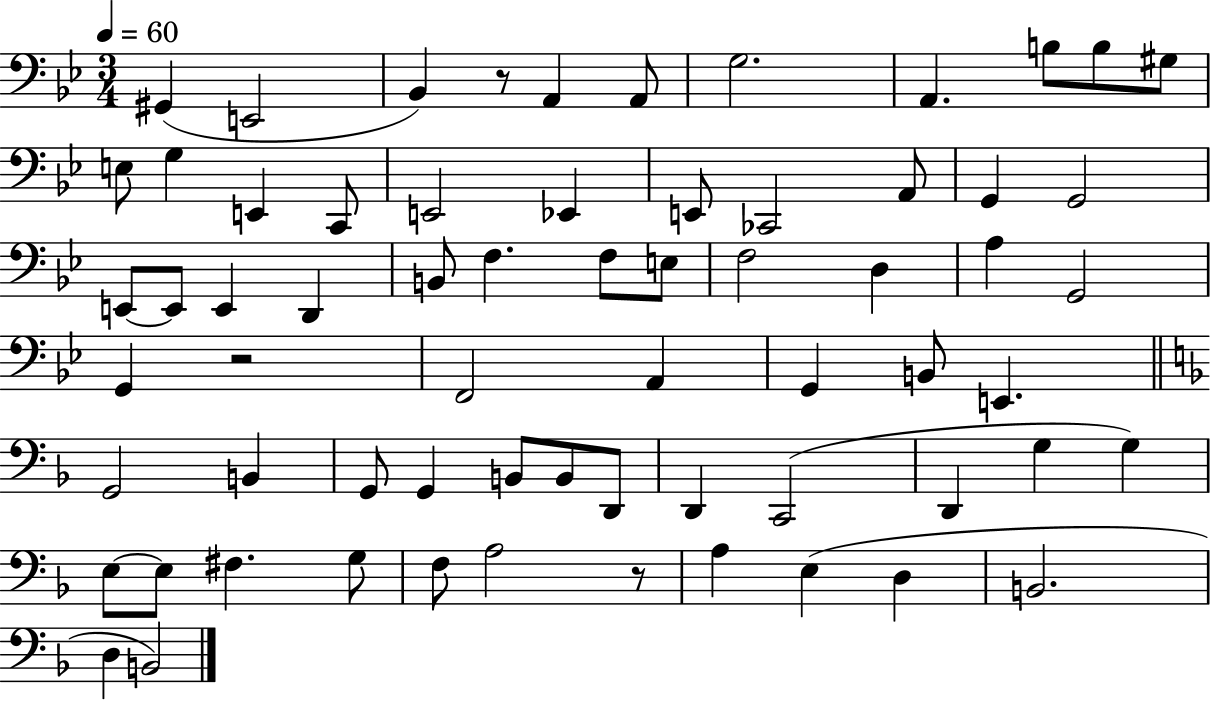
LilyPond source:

{
  \clef bass
  \numericTimeSignature
  \time 3/4
  \key bes \major
  \tempo 4 = 60
  gis,4( e,2 | bes,4) r8 a,4 a,8 | g2. | a,4. b8 b8 gis8 | \break e8 g4 e,4 c,8 | e,2 ees,4 | e,8 ces,2 a,8 | g,4 g,2 | \break e,8~ e,8 e,4 d,4 | b,8 f4. f8 e8 | f2 d4 | a4 g,2 | \break g,4 r2 | f,2 a,4 | g,4 b,8 e,4. | \bar "||" \break \key f \major g,2 b,4 | g,8 g,4 b,8 b,8 d,8 | d,4 c,2( | d,4 g4 g4) | \break e8~ e8 fis4. g8 | f8 a2 r8 | a4 e4( d4 | b,2. | \break d4 b,2) | \bar "|."
}